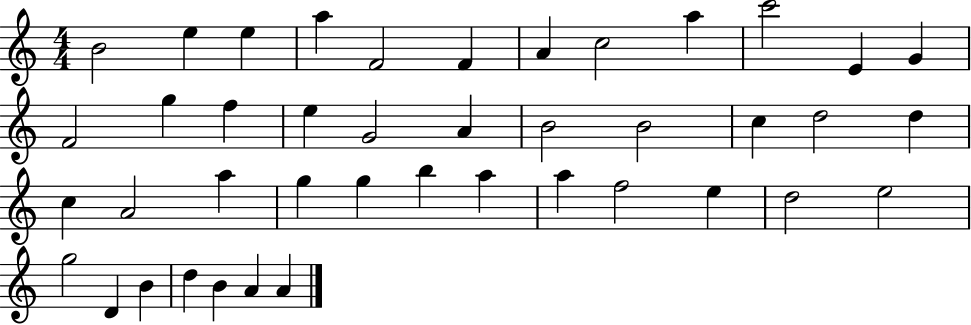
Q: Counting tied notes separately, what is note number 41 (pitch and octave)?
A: A4